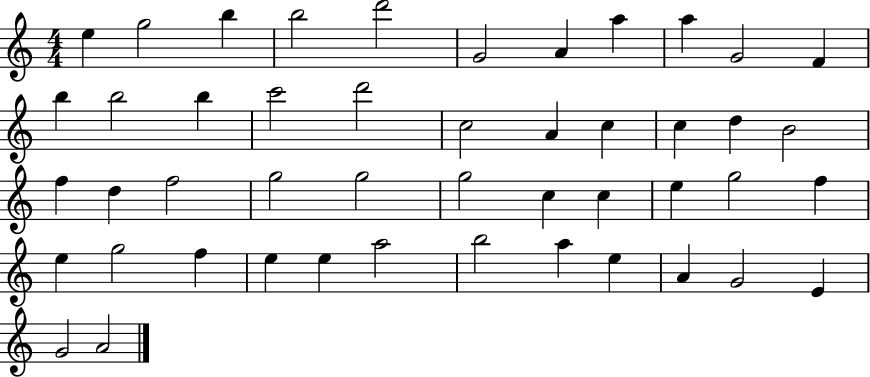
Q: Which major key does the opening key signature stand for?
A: C major